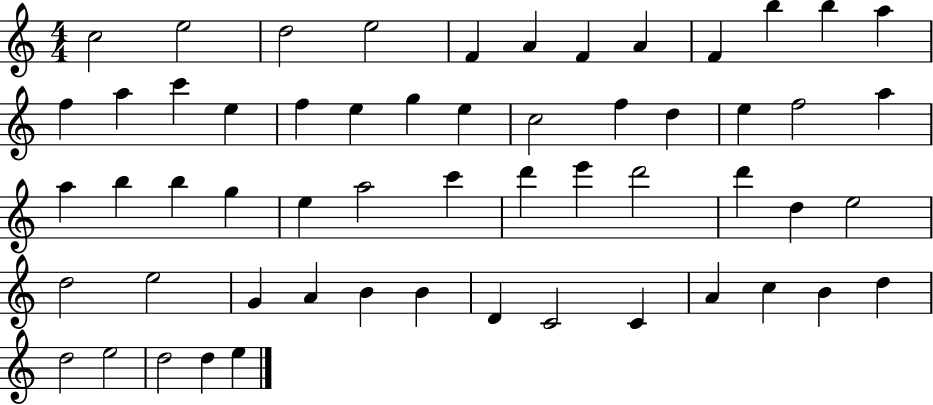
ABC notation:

X:1
T:
M:4/4
L:1/8
K:C
c4 e4 | d4 e4 | F2 A2 F2 A2 | F2 b2 b2 a2 |
f2 a2 c'2 e2 | f2 e2 g2 e2 | c4 f2 d2 | e2 f4 a2 |
a2 b2 b2 g2 | e2 a4 c'2 | d'2 e'2 d'4 | d'2 d2 e4 |
d4 e4 | G2 A2 B2 B2 | D2 C4 C2 | A2 c2 B2 d2 |
d4 e4 | d4 d2 e2 |]